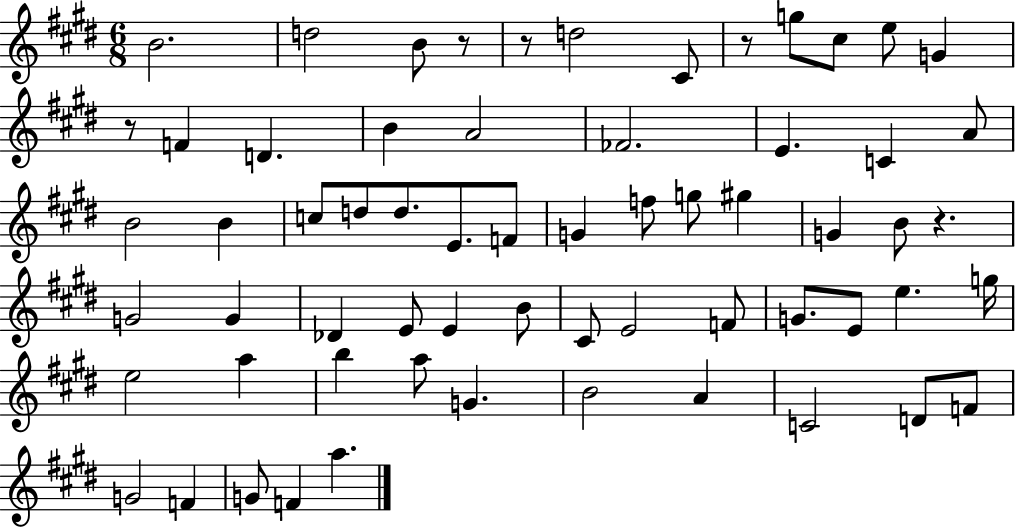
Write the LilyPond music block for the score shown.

{
  \clef treble
  \numericTimeSignature
  \time 6/8
  \key e \major
  b'2. | d''2 b'8 r8 | r8 d''2 cis'8 | r8 g''8 cis''8 e''8 g'4 | \break r8 f'4 d'4. | b'4 a'2 | fes'2. | e'4. c'4 a'8 | \break b'2 b'4 | c''8 d''8 d''8. e'8. f'8 | g'4 f''8 g''8 gis''4 | g'4 b'8 r4. | \break g'2 g'4 | des'4 e'8 e'4 b'8 | cis'8 e'2 f'8 | g'8. e'8 e''4. g''16 | \break e''2 a''4 | b''4 a''8 g'4. | b'2 a'4 | c'2 d'8 f'8 | \break g'2 f'4 | g'8 f'4 a''4. | \bar "|."
}